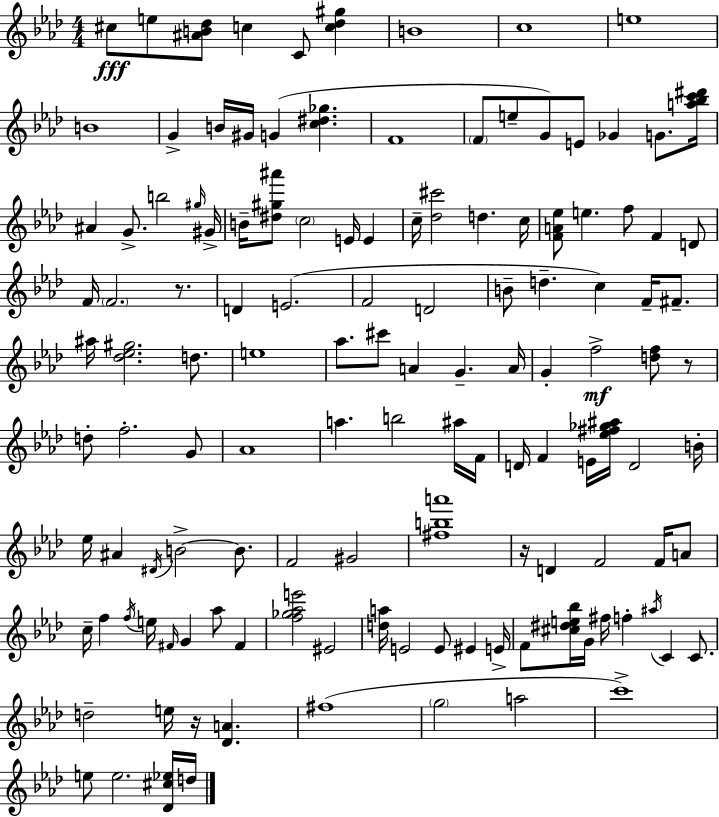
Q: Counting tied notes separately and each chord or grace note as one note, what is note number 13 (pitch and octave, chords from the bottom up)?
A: G#4